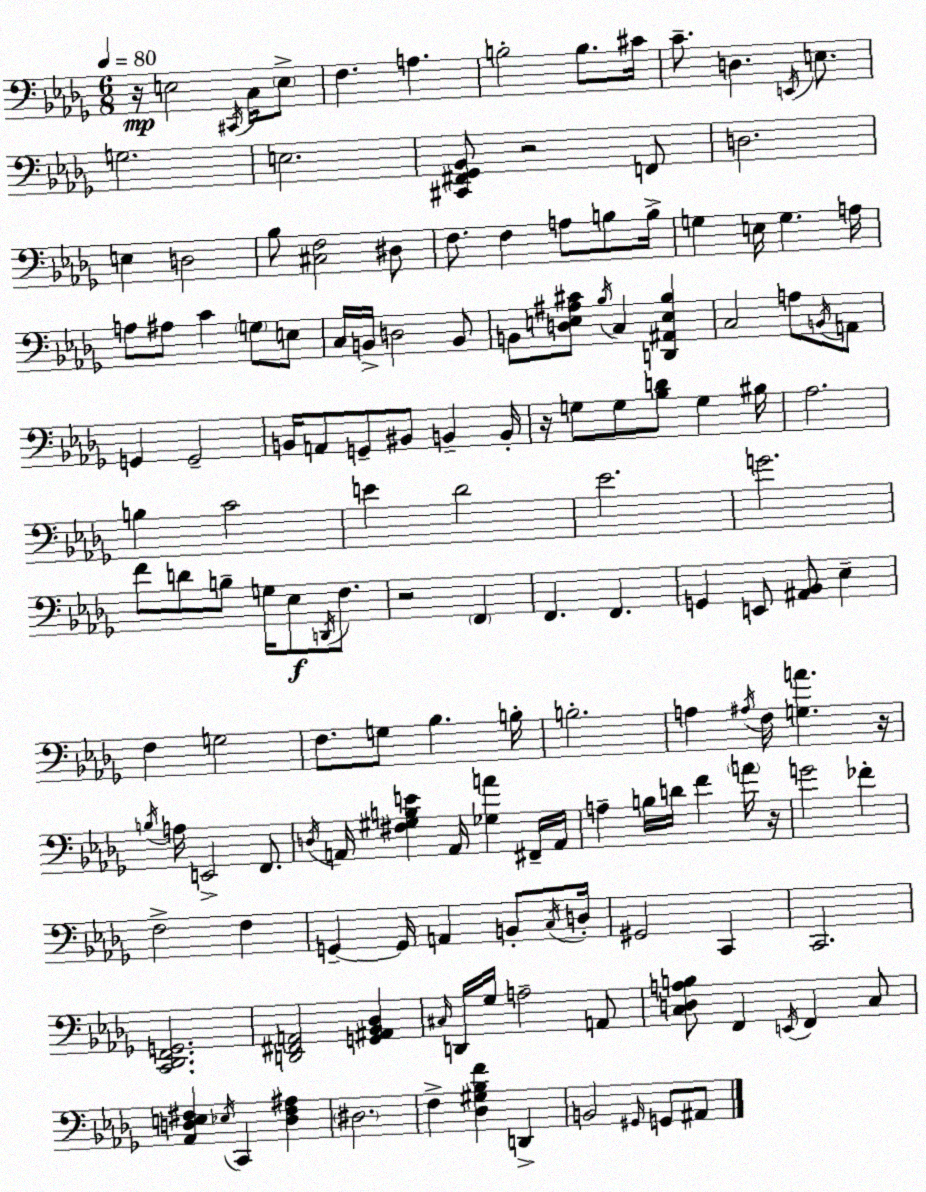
X:1
T:
M:6/8
L:1/8
Q:1/4=80
K:Bbm clef=bass
!mp!z/2 =E,4 {/^C,,/2} =C,/2 !accent!=E, | F,3 =A,3 | .=B,4 =B,3/2 ^C/2 | !tenuto!C3/2 =D,3 {/=E,,/2} =E,3/2 |
=G,6 | =E,6 | [^C,,^F,,G,,B,,] z4 =F,, | =D,6 |
=E,2 =D,4 | B, [^C,F,]4 ^D, | F,3/2 F,2 =A, =B, !accent!=B,/2 | =G,2 =E,/2 =G,3 =A,/2 |
=A, ^A, C2 =G, =E, | C,/2 !accent!=B,,/2 =D,4 =B,, | =B,, [=D,=E,^A,^C] {/_B,/2} =C,2 [=D,,^A,,=E,_B,]2 | C,4 =A, {/=B,,/2} =A,, |
=G,,2 !tenuto!=G,,4 | =B,,/2 =A,, !tenuto!=G,, ^B,, !tenuto!=B,,2 .=B,,/2 | z/2 =G, =G, [B,=D] =G,2 ^B,/2 | A,6 |
=B,2 C4 | =E2 D4 | E6 | =G6 |
F =D !tenuto!=B, =G,/2 !f!E, {/=D,,/2} F,3/2 | z4 F,,2 | F,,3 F,,3 | =G,,2 =E,, [^A,,B,,] !tenuto!_E,2 |
F,2 =G,4 | F,3/2 =G, B,3 .=B,/2 | .=B,6 | =A,2 {/^A,/2} F,/2 [=G,=A]3 z/2 |
{/=B,/2} =A,/2 !accent!=E,,4 F,,3/2 | {/=D,/2} =A,,/2 [^F,^G,=B,=E]2 =A,,/2 [_G,=A]2 !tenuto!^F,,/2 =A,,/2 | !tenuto!=A,2 =B,/2 =D/2 F2 =A/2 z/2 | =G4 ._F2 |
!accent!F,4 F,2 | !tenuto!=G,,2- =G,,/2 =A,,2 .=B,, {/C,/2} .=D,/2 | ^G,,4 C,,2 | C,,6 |
[C,,D,,F,,=G,,]6 | [=D,,^F,,=A,,]4 [=G,,^A,,B,,_D,]2 | {^C,/2} =D,,/2 G,/2 !tenuto!=A,4 =A,, | [C,=D,=A,=B,] F,,2 {/=E,,/2} F,,2 C, |
[A,,=D,=E,^F,]2 {/_E,/2} C,,2 [=D,^F,^A,]2 | ^D,6 | !accent!F,2 [D,^G,B,F]2 !accent!=D,,2 | =B,,4 {^G,,/2} =G,, ^A,, |]